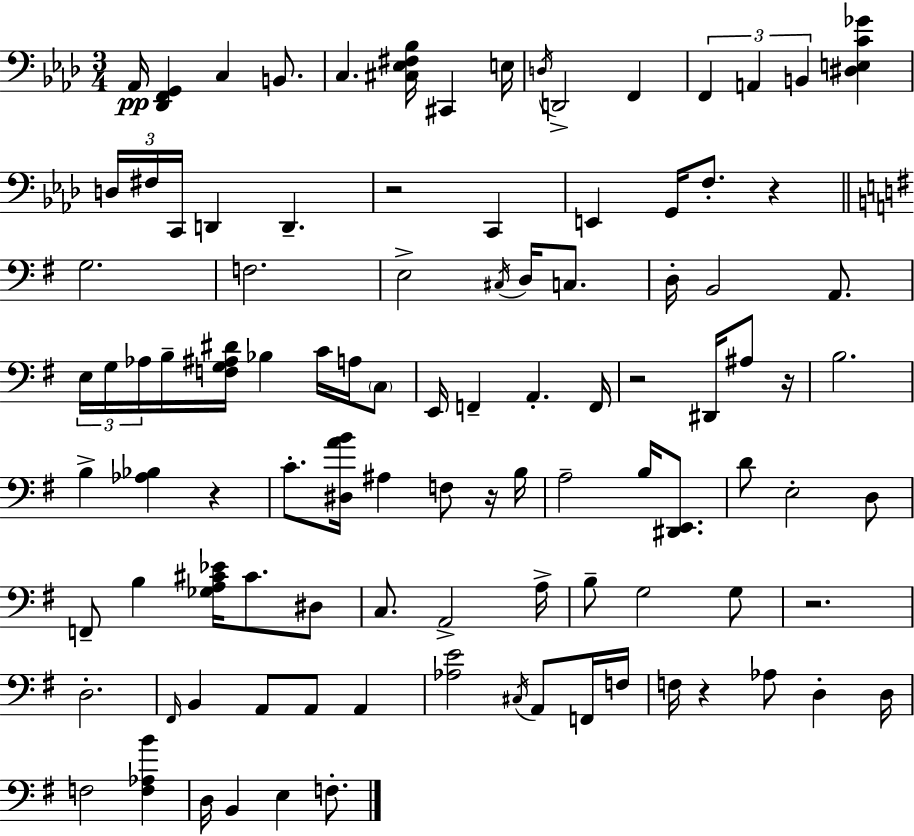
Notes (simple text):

Ab2/s [Db2,F2,G2]/q C3/q B2/e. C3/q. [C#3,Eb3,F#3,Bb3]/s C#2/q E3/s {D3/s} D2/h F2/q 3(F2/q A2/q B2/q) [D#3,E3,C4,Gb4]/q 3(D3/s F#3/s C2/s) D2/q D2/q. R/h C2/q E2/q G2/s F3/e. R/q G3/h. F3/h. E3/h {C#3/s} D3/s C3/e. D3/s B2/h A2/e. 3(E3/s G3/s Ab3/s) B3/s [F3,G3,A#3,D#4]/s Bb3/q C4/s A3/s C3/e E2/s F2/q A2/q. F2/s R/h D#2/s A#3/e R/s B3/h. B3/q [Ab3,Bb3]/q R/q C4/e. [D#3,A4,B4]/s A#3/q F3/e R/s B3/s A3/h B3/s [D#2,E2]/e. D4/e E3/h D3/e F2/e B3/q [Gb3,A3,C#4,Eb4]/s C#4/e. D#3/e C3/e. A2/h A3/s B3/e G3/h G3/e R/h. D3/h. {F#2/s} B2/q A2/e A2/e A2/q [Ab3,E4]/h {C#3/s} A2/e F2/s F3/s F3/s R/q Ab3/e D3/q D3/s F3/h [F3,Ab3,B4]/q D3/s B2/q E3/q F3/e.